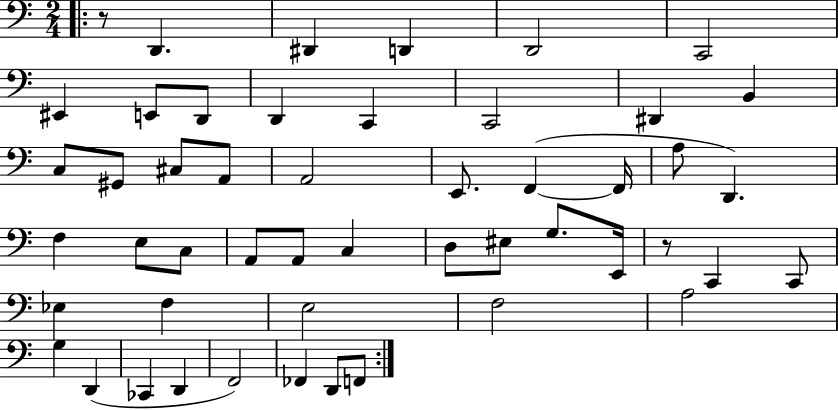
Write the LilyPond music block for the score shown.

{
  \clef bass
  \numericTimeSignature
  \time 2/4
  \key c \major
  \repeat volta 2 { \bar ".|:" r8 d,4. | dis,4 d,4 | d,2 | c,2 | \break eis,4 e,8 d,8 | d,4 c,4 | c,2 | dis,4 b,4 | \break c8 gis,8 cis8 a,8 | a,2 | e,8. f,4~( f,16 | a8 d,4.) | \break f4 e8 c8 | a,8 a,8 c4 | d8 eis8 g8. e,16 | r8 c,4 c,8 | \break ees4 f4 | e2 | f2 | a2 | \break g4 d,4( | ces,4 d,4 | f,2) | fes,4 d,8 f,8 | \break }
}